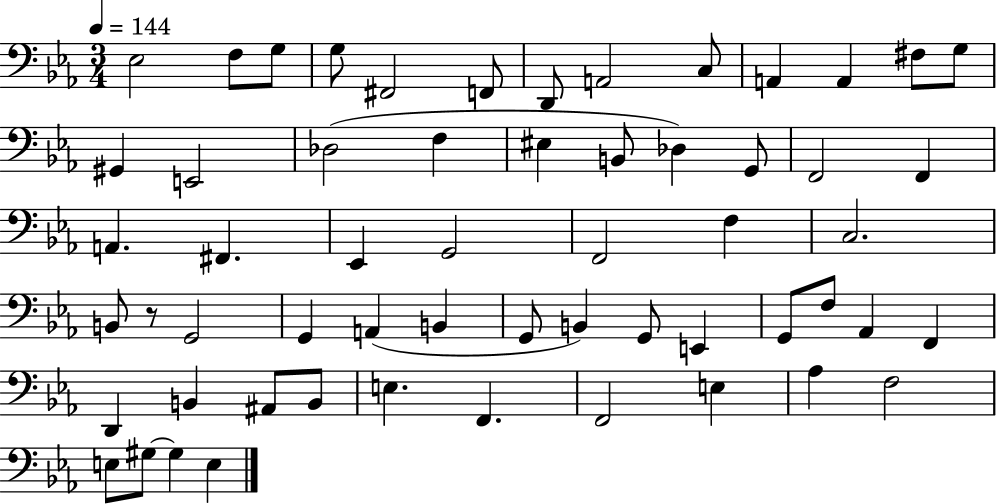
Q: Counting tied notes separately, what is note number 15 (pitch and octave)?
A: E2